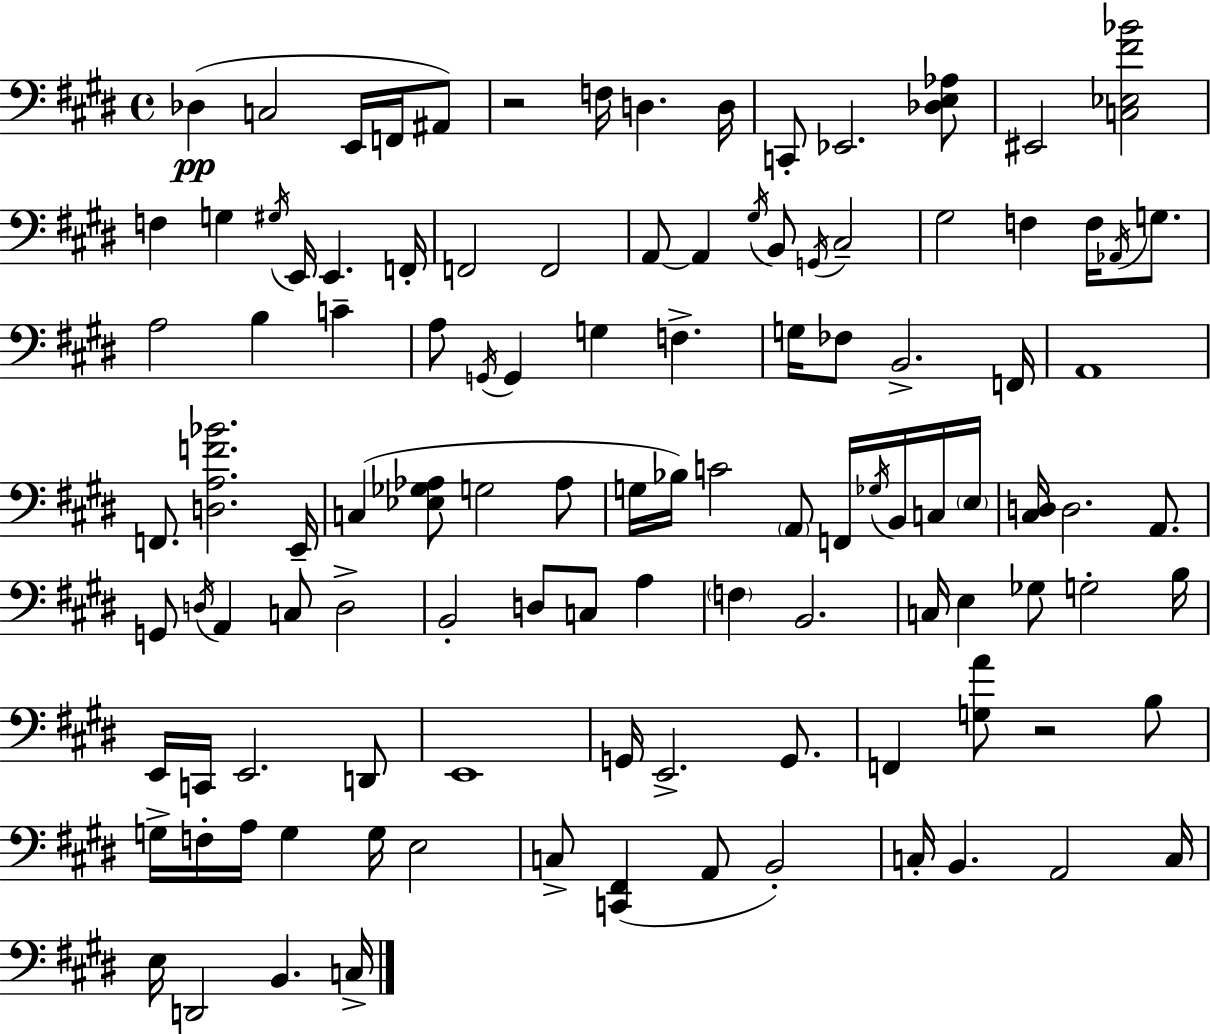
Db3/q C3/h E2/s F2/s A#2/e R/h F3/s D3/q. D3/s C2/e Eb2/h. [Db3,E3,Ab3]/e E#2/h [C3,Eb3,F#4,Bb4]/h F3/q G3/q {G#3/s} E2/s E2/q. F2/s F2/h F2/h A2/e A2/q {G#3/s} B2/e {G2/s} C#3/h G#3/h F3/q F3/s {Ab2/s} G3/e. A3/h B3/q C4/q A3/e {G2/s} G2/q G3/q F3/q. G3/s Fb3/e B2/h. F2/s A2/w F2/e. [D3,A3,F4,Bb4]/h. E2/s C3/q [Eb3,Gb3,Ab3]/e G3/h Ab3/e G3/s Bb3/s C4/h A2/e F2/s {Gb3/s} B2/s C3/s E3/s [C#3,D3]/s D3/h. A2/e. G2/e {D3/s} A2/q C3/e D3/h B2/h D3/e C3/e A3/q F3/q B2/h. C3/s E3/q Gb3/e G3/h B3/s E2/s C2/s E2/h. D2/e E2/w G2/s E2/h. G2/e. F2/q [G3,A4]/e R/h B3/e G3/s F3/s A3/s G3/q G3/s E3/h C3/e [C2,F#2]/q A2/e B2/h C3/s B2/q. A2/h C3/s E3/s D2/h B2/q. C3/s